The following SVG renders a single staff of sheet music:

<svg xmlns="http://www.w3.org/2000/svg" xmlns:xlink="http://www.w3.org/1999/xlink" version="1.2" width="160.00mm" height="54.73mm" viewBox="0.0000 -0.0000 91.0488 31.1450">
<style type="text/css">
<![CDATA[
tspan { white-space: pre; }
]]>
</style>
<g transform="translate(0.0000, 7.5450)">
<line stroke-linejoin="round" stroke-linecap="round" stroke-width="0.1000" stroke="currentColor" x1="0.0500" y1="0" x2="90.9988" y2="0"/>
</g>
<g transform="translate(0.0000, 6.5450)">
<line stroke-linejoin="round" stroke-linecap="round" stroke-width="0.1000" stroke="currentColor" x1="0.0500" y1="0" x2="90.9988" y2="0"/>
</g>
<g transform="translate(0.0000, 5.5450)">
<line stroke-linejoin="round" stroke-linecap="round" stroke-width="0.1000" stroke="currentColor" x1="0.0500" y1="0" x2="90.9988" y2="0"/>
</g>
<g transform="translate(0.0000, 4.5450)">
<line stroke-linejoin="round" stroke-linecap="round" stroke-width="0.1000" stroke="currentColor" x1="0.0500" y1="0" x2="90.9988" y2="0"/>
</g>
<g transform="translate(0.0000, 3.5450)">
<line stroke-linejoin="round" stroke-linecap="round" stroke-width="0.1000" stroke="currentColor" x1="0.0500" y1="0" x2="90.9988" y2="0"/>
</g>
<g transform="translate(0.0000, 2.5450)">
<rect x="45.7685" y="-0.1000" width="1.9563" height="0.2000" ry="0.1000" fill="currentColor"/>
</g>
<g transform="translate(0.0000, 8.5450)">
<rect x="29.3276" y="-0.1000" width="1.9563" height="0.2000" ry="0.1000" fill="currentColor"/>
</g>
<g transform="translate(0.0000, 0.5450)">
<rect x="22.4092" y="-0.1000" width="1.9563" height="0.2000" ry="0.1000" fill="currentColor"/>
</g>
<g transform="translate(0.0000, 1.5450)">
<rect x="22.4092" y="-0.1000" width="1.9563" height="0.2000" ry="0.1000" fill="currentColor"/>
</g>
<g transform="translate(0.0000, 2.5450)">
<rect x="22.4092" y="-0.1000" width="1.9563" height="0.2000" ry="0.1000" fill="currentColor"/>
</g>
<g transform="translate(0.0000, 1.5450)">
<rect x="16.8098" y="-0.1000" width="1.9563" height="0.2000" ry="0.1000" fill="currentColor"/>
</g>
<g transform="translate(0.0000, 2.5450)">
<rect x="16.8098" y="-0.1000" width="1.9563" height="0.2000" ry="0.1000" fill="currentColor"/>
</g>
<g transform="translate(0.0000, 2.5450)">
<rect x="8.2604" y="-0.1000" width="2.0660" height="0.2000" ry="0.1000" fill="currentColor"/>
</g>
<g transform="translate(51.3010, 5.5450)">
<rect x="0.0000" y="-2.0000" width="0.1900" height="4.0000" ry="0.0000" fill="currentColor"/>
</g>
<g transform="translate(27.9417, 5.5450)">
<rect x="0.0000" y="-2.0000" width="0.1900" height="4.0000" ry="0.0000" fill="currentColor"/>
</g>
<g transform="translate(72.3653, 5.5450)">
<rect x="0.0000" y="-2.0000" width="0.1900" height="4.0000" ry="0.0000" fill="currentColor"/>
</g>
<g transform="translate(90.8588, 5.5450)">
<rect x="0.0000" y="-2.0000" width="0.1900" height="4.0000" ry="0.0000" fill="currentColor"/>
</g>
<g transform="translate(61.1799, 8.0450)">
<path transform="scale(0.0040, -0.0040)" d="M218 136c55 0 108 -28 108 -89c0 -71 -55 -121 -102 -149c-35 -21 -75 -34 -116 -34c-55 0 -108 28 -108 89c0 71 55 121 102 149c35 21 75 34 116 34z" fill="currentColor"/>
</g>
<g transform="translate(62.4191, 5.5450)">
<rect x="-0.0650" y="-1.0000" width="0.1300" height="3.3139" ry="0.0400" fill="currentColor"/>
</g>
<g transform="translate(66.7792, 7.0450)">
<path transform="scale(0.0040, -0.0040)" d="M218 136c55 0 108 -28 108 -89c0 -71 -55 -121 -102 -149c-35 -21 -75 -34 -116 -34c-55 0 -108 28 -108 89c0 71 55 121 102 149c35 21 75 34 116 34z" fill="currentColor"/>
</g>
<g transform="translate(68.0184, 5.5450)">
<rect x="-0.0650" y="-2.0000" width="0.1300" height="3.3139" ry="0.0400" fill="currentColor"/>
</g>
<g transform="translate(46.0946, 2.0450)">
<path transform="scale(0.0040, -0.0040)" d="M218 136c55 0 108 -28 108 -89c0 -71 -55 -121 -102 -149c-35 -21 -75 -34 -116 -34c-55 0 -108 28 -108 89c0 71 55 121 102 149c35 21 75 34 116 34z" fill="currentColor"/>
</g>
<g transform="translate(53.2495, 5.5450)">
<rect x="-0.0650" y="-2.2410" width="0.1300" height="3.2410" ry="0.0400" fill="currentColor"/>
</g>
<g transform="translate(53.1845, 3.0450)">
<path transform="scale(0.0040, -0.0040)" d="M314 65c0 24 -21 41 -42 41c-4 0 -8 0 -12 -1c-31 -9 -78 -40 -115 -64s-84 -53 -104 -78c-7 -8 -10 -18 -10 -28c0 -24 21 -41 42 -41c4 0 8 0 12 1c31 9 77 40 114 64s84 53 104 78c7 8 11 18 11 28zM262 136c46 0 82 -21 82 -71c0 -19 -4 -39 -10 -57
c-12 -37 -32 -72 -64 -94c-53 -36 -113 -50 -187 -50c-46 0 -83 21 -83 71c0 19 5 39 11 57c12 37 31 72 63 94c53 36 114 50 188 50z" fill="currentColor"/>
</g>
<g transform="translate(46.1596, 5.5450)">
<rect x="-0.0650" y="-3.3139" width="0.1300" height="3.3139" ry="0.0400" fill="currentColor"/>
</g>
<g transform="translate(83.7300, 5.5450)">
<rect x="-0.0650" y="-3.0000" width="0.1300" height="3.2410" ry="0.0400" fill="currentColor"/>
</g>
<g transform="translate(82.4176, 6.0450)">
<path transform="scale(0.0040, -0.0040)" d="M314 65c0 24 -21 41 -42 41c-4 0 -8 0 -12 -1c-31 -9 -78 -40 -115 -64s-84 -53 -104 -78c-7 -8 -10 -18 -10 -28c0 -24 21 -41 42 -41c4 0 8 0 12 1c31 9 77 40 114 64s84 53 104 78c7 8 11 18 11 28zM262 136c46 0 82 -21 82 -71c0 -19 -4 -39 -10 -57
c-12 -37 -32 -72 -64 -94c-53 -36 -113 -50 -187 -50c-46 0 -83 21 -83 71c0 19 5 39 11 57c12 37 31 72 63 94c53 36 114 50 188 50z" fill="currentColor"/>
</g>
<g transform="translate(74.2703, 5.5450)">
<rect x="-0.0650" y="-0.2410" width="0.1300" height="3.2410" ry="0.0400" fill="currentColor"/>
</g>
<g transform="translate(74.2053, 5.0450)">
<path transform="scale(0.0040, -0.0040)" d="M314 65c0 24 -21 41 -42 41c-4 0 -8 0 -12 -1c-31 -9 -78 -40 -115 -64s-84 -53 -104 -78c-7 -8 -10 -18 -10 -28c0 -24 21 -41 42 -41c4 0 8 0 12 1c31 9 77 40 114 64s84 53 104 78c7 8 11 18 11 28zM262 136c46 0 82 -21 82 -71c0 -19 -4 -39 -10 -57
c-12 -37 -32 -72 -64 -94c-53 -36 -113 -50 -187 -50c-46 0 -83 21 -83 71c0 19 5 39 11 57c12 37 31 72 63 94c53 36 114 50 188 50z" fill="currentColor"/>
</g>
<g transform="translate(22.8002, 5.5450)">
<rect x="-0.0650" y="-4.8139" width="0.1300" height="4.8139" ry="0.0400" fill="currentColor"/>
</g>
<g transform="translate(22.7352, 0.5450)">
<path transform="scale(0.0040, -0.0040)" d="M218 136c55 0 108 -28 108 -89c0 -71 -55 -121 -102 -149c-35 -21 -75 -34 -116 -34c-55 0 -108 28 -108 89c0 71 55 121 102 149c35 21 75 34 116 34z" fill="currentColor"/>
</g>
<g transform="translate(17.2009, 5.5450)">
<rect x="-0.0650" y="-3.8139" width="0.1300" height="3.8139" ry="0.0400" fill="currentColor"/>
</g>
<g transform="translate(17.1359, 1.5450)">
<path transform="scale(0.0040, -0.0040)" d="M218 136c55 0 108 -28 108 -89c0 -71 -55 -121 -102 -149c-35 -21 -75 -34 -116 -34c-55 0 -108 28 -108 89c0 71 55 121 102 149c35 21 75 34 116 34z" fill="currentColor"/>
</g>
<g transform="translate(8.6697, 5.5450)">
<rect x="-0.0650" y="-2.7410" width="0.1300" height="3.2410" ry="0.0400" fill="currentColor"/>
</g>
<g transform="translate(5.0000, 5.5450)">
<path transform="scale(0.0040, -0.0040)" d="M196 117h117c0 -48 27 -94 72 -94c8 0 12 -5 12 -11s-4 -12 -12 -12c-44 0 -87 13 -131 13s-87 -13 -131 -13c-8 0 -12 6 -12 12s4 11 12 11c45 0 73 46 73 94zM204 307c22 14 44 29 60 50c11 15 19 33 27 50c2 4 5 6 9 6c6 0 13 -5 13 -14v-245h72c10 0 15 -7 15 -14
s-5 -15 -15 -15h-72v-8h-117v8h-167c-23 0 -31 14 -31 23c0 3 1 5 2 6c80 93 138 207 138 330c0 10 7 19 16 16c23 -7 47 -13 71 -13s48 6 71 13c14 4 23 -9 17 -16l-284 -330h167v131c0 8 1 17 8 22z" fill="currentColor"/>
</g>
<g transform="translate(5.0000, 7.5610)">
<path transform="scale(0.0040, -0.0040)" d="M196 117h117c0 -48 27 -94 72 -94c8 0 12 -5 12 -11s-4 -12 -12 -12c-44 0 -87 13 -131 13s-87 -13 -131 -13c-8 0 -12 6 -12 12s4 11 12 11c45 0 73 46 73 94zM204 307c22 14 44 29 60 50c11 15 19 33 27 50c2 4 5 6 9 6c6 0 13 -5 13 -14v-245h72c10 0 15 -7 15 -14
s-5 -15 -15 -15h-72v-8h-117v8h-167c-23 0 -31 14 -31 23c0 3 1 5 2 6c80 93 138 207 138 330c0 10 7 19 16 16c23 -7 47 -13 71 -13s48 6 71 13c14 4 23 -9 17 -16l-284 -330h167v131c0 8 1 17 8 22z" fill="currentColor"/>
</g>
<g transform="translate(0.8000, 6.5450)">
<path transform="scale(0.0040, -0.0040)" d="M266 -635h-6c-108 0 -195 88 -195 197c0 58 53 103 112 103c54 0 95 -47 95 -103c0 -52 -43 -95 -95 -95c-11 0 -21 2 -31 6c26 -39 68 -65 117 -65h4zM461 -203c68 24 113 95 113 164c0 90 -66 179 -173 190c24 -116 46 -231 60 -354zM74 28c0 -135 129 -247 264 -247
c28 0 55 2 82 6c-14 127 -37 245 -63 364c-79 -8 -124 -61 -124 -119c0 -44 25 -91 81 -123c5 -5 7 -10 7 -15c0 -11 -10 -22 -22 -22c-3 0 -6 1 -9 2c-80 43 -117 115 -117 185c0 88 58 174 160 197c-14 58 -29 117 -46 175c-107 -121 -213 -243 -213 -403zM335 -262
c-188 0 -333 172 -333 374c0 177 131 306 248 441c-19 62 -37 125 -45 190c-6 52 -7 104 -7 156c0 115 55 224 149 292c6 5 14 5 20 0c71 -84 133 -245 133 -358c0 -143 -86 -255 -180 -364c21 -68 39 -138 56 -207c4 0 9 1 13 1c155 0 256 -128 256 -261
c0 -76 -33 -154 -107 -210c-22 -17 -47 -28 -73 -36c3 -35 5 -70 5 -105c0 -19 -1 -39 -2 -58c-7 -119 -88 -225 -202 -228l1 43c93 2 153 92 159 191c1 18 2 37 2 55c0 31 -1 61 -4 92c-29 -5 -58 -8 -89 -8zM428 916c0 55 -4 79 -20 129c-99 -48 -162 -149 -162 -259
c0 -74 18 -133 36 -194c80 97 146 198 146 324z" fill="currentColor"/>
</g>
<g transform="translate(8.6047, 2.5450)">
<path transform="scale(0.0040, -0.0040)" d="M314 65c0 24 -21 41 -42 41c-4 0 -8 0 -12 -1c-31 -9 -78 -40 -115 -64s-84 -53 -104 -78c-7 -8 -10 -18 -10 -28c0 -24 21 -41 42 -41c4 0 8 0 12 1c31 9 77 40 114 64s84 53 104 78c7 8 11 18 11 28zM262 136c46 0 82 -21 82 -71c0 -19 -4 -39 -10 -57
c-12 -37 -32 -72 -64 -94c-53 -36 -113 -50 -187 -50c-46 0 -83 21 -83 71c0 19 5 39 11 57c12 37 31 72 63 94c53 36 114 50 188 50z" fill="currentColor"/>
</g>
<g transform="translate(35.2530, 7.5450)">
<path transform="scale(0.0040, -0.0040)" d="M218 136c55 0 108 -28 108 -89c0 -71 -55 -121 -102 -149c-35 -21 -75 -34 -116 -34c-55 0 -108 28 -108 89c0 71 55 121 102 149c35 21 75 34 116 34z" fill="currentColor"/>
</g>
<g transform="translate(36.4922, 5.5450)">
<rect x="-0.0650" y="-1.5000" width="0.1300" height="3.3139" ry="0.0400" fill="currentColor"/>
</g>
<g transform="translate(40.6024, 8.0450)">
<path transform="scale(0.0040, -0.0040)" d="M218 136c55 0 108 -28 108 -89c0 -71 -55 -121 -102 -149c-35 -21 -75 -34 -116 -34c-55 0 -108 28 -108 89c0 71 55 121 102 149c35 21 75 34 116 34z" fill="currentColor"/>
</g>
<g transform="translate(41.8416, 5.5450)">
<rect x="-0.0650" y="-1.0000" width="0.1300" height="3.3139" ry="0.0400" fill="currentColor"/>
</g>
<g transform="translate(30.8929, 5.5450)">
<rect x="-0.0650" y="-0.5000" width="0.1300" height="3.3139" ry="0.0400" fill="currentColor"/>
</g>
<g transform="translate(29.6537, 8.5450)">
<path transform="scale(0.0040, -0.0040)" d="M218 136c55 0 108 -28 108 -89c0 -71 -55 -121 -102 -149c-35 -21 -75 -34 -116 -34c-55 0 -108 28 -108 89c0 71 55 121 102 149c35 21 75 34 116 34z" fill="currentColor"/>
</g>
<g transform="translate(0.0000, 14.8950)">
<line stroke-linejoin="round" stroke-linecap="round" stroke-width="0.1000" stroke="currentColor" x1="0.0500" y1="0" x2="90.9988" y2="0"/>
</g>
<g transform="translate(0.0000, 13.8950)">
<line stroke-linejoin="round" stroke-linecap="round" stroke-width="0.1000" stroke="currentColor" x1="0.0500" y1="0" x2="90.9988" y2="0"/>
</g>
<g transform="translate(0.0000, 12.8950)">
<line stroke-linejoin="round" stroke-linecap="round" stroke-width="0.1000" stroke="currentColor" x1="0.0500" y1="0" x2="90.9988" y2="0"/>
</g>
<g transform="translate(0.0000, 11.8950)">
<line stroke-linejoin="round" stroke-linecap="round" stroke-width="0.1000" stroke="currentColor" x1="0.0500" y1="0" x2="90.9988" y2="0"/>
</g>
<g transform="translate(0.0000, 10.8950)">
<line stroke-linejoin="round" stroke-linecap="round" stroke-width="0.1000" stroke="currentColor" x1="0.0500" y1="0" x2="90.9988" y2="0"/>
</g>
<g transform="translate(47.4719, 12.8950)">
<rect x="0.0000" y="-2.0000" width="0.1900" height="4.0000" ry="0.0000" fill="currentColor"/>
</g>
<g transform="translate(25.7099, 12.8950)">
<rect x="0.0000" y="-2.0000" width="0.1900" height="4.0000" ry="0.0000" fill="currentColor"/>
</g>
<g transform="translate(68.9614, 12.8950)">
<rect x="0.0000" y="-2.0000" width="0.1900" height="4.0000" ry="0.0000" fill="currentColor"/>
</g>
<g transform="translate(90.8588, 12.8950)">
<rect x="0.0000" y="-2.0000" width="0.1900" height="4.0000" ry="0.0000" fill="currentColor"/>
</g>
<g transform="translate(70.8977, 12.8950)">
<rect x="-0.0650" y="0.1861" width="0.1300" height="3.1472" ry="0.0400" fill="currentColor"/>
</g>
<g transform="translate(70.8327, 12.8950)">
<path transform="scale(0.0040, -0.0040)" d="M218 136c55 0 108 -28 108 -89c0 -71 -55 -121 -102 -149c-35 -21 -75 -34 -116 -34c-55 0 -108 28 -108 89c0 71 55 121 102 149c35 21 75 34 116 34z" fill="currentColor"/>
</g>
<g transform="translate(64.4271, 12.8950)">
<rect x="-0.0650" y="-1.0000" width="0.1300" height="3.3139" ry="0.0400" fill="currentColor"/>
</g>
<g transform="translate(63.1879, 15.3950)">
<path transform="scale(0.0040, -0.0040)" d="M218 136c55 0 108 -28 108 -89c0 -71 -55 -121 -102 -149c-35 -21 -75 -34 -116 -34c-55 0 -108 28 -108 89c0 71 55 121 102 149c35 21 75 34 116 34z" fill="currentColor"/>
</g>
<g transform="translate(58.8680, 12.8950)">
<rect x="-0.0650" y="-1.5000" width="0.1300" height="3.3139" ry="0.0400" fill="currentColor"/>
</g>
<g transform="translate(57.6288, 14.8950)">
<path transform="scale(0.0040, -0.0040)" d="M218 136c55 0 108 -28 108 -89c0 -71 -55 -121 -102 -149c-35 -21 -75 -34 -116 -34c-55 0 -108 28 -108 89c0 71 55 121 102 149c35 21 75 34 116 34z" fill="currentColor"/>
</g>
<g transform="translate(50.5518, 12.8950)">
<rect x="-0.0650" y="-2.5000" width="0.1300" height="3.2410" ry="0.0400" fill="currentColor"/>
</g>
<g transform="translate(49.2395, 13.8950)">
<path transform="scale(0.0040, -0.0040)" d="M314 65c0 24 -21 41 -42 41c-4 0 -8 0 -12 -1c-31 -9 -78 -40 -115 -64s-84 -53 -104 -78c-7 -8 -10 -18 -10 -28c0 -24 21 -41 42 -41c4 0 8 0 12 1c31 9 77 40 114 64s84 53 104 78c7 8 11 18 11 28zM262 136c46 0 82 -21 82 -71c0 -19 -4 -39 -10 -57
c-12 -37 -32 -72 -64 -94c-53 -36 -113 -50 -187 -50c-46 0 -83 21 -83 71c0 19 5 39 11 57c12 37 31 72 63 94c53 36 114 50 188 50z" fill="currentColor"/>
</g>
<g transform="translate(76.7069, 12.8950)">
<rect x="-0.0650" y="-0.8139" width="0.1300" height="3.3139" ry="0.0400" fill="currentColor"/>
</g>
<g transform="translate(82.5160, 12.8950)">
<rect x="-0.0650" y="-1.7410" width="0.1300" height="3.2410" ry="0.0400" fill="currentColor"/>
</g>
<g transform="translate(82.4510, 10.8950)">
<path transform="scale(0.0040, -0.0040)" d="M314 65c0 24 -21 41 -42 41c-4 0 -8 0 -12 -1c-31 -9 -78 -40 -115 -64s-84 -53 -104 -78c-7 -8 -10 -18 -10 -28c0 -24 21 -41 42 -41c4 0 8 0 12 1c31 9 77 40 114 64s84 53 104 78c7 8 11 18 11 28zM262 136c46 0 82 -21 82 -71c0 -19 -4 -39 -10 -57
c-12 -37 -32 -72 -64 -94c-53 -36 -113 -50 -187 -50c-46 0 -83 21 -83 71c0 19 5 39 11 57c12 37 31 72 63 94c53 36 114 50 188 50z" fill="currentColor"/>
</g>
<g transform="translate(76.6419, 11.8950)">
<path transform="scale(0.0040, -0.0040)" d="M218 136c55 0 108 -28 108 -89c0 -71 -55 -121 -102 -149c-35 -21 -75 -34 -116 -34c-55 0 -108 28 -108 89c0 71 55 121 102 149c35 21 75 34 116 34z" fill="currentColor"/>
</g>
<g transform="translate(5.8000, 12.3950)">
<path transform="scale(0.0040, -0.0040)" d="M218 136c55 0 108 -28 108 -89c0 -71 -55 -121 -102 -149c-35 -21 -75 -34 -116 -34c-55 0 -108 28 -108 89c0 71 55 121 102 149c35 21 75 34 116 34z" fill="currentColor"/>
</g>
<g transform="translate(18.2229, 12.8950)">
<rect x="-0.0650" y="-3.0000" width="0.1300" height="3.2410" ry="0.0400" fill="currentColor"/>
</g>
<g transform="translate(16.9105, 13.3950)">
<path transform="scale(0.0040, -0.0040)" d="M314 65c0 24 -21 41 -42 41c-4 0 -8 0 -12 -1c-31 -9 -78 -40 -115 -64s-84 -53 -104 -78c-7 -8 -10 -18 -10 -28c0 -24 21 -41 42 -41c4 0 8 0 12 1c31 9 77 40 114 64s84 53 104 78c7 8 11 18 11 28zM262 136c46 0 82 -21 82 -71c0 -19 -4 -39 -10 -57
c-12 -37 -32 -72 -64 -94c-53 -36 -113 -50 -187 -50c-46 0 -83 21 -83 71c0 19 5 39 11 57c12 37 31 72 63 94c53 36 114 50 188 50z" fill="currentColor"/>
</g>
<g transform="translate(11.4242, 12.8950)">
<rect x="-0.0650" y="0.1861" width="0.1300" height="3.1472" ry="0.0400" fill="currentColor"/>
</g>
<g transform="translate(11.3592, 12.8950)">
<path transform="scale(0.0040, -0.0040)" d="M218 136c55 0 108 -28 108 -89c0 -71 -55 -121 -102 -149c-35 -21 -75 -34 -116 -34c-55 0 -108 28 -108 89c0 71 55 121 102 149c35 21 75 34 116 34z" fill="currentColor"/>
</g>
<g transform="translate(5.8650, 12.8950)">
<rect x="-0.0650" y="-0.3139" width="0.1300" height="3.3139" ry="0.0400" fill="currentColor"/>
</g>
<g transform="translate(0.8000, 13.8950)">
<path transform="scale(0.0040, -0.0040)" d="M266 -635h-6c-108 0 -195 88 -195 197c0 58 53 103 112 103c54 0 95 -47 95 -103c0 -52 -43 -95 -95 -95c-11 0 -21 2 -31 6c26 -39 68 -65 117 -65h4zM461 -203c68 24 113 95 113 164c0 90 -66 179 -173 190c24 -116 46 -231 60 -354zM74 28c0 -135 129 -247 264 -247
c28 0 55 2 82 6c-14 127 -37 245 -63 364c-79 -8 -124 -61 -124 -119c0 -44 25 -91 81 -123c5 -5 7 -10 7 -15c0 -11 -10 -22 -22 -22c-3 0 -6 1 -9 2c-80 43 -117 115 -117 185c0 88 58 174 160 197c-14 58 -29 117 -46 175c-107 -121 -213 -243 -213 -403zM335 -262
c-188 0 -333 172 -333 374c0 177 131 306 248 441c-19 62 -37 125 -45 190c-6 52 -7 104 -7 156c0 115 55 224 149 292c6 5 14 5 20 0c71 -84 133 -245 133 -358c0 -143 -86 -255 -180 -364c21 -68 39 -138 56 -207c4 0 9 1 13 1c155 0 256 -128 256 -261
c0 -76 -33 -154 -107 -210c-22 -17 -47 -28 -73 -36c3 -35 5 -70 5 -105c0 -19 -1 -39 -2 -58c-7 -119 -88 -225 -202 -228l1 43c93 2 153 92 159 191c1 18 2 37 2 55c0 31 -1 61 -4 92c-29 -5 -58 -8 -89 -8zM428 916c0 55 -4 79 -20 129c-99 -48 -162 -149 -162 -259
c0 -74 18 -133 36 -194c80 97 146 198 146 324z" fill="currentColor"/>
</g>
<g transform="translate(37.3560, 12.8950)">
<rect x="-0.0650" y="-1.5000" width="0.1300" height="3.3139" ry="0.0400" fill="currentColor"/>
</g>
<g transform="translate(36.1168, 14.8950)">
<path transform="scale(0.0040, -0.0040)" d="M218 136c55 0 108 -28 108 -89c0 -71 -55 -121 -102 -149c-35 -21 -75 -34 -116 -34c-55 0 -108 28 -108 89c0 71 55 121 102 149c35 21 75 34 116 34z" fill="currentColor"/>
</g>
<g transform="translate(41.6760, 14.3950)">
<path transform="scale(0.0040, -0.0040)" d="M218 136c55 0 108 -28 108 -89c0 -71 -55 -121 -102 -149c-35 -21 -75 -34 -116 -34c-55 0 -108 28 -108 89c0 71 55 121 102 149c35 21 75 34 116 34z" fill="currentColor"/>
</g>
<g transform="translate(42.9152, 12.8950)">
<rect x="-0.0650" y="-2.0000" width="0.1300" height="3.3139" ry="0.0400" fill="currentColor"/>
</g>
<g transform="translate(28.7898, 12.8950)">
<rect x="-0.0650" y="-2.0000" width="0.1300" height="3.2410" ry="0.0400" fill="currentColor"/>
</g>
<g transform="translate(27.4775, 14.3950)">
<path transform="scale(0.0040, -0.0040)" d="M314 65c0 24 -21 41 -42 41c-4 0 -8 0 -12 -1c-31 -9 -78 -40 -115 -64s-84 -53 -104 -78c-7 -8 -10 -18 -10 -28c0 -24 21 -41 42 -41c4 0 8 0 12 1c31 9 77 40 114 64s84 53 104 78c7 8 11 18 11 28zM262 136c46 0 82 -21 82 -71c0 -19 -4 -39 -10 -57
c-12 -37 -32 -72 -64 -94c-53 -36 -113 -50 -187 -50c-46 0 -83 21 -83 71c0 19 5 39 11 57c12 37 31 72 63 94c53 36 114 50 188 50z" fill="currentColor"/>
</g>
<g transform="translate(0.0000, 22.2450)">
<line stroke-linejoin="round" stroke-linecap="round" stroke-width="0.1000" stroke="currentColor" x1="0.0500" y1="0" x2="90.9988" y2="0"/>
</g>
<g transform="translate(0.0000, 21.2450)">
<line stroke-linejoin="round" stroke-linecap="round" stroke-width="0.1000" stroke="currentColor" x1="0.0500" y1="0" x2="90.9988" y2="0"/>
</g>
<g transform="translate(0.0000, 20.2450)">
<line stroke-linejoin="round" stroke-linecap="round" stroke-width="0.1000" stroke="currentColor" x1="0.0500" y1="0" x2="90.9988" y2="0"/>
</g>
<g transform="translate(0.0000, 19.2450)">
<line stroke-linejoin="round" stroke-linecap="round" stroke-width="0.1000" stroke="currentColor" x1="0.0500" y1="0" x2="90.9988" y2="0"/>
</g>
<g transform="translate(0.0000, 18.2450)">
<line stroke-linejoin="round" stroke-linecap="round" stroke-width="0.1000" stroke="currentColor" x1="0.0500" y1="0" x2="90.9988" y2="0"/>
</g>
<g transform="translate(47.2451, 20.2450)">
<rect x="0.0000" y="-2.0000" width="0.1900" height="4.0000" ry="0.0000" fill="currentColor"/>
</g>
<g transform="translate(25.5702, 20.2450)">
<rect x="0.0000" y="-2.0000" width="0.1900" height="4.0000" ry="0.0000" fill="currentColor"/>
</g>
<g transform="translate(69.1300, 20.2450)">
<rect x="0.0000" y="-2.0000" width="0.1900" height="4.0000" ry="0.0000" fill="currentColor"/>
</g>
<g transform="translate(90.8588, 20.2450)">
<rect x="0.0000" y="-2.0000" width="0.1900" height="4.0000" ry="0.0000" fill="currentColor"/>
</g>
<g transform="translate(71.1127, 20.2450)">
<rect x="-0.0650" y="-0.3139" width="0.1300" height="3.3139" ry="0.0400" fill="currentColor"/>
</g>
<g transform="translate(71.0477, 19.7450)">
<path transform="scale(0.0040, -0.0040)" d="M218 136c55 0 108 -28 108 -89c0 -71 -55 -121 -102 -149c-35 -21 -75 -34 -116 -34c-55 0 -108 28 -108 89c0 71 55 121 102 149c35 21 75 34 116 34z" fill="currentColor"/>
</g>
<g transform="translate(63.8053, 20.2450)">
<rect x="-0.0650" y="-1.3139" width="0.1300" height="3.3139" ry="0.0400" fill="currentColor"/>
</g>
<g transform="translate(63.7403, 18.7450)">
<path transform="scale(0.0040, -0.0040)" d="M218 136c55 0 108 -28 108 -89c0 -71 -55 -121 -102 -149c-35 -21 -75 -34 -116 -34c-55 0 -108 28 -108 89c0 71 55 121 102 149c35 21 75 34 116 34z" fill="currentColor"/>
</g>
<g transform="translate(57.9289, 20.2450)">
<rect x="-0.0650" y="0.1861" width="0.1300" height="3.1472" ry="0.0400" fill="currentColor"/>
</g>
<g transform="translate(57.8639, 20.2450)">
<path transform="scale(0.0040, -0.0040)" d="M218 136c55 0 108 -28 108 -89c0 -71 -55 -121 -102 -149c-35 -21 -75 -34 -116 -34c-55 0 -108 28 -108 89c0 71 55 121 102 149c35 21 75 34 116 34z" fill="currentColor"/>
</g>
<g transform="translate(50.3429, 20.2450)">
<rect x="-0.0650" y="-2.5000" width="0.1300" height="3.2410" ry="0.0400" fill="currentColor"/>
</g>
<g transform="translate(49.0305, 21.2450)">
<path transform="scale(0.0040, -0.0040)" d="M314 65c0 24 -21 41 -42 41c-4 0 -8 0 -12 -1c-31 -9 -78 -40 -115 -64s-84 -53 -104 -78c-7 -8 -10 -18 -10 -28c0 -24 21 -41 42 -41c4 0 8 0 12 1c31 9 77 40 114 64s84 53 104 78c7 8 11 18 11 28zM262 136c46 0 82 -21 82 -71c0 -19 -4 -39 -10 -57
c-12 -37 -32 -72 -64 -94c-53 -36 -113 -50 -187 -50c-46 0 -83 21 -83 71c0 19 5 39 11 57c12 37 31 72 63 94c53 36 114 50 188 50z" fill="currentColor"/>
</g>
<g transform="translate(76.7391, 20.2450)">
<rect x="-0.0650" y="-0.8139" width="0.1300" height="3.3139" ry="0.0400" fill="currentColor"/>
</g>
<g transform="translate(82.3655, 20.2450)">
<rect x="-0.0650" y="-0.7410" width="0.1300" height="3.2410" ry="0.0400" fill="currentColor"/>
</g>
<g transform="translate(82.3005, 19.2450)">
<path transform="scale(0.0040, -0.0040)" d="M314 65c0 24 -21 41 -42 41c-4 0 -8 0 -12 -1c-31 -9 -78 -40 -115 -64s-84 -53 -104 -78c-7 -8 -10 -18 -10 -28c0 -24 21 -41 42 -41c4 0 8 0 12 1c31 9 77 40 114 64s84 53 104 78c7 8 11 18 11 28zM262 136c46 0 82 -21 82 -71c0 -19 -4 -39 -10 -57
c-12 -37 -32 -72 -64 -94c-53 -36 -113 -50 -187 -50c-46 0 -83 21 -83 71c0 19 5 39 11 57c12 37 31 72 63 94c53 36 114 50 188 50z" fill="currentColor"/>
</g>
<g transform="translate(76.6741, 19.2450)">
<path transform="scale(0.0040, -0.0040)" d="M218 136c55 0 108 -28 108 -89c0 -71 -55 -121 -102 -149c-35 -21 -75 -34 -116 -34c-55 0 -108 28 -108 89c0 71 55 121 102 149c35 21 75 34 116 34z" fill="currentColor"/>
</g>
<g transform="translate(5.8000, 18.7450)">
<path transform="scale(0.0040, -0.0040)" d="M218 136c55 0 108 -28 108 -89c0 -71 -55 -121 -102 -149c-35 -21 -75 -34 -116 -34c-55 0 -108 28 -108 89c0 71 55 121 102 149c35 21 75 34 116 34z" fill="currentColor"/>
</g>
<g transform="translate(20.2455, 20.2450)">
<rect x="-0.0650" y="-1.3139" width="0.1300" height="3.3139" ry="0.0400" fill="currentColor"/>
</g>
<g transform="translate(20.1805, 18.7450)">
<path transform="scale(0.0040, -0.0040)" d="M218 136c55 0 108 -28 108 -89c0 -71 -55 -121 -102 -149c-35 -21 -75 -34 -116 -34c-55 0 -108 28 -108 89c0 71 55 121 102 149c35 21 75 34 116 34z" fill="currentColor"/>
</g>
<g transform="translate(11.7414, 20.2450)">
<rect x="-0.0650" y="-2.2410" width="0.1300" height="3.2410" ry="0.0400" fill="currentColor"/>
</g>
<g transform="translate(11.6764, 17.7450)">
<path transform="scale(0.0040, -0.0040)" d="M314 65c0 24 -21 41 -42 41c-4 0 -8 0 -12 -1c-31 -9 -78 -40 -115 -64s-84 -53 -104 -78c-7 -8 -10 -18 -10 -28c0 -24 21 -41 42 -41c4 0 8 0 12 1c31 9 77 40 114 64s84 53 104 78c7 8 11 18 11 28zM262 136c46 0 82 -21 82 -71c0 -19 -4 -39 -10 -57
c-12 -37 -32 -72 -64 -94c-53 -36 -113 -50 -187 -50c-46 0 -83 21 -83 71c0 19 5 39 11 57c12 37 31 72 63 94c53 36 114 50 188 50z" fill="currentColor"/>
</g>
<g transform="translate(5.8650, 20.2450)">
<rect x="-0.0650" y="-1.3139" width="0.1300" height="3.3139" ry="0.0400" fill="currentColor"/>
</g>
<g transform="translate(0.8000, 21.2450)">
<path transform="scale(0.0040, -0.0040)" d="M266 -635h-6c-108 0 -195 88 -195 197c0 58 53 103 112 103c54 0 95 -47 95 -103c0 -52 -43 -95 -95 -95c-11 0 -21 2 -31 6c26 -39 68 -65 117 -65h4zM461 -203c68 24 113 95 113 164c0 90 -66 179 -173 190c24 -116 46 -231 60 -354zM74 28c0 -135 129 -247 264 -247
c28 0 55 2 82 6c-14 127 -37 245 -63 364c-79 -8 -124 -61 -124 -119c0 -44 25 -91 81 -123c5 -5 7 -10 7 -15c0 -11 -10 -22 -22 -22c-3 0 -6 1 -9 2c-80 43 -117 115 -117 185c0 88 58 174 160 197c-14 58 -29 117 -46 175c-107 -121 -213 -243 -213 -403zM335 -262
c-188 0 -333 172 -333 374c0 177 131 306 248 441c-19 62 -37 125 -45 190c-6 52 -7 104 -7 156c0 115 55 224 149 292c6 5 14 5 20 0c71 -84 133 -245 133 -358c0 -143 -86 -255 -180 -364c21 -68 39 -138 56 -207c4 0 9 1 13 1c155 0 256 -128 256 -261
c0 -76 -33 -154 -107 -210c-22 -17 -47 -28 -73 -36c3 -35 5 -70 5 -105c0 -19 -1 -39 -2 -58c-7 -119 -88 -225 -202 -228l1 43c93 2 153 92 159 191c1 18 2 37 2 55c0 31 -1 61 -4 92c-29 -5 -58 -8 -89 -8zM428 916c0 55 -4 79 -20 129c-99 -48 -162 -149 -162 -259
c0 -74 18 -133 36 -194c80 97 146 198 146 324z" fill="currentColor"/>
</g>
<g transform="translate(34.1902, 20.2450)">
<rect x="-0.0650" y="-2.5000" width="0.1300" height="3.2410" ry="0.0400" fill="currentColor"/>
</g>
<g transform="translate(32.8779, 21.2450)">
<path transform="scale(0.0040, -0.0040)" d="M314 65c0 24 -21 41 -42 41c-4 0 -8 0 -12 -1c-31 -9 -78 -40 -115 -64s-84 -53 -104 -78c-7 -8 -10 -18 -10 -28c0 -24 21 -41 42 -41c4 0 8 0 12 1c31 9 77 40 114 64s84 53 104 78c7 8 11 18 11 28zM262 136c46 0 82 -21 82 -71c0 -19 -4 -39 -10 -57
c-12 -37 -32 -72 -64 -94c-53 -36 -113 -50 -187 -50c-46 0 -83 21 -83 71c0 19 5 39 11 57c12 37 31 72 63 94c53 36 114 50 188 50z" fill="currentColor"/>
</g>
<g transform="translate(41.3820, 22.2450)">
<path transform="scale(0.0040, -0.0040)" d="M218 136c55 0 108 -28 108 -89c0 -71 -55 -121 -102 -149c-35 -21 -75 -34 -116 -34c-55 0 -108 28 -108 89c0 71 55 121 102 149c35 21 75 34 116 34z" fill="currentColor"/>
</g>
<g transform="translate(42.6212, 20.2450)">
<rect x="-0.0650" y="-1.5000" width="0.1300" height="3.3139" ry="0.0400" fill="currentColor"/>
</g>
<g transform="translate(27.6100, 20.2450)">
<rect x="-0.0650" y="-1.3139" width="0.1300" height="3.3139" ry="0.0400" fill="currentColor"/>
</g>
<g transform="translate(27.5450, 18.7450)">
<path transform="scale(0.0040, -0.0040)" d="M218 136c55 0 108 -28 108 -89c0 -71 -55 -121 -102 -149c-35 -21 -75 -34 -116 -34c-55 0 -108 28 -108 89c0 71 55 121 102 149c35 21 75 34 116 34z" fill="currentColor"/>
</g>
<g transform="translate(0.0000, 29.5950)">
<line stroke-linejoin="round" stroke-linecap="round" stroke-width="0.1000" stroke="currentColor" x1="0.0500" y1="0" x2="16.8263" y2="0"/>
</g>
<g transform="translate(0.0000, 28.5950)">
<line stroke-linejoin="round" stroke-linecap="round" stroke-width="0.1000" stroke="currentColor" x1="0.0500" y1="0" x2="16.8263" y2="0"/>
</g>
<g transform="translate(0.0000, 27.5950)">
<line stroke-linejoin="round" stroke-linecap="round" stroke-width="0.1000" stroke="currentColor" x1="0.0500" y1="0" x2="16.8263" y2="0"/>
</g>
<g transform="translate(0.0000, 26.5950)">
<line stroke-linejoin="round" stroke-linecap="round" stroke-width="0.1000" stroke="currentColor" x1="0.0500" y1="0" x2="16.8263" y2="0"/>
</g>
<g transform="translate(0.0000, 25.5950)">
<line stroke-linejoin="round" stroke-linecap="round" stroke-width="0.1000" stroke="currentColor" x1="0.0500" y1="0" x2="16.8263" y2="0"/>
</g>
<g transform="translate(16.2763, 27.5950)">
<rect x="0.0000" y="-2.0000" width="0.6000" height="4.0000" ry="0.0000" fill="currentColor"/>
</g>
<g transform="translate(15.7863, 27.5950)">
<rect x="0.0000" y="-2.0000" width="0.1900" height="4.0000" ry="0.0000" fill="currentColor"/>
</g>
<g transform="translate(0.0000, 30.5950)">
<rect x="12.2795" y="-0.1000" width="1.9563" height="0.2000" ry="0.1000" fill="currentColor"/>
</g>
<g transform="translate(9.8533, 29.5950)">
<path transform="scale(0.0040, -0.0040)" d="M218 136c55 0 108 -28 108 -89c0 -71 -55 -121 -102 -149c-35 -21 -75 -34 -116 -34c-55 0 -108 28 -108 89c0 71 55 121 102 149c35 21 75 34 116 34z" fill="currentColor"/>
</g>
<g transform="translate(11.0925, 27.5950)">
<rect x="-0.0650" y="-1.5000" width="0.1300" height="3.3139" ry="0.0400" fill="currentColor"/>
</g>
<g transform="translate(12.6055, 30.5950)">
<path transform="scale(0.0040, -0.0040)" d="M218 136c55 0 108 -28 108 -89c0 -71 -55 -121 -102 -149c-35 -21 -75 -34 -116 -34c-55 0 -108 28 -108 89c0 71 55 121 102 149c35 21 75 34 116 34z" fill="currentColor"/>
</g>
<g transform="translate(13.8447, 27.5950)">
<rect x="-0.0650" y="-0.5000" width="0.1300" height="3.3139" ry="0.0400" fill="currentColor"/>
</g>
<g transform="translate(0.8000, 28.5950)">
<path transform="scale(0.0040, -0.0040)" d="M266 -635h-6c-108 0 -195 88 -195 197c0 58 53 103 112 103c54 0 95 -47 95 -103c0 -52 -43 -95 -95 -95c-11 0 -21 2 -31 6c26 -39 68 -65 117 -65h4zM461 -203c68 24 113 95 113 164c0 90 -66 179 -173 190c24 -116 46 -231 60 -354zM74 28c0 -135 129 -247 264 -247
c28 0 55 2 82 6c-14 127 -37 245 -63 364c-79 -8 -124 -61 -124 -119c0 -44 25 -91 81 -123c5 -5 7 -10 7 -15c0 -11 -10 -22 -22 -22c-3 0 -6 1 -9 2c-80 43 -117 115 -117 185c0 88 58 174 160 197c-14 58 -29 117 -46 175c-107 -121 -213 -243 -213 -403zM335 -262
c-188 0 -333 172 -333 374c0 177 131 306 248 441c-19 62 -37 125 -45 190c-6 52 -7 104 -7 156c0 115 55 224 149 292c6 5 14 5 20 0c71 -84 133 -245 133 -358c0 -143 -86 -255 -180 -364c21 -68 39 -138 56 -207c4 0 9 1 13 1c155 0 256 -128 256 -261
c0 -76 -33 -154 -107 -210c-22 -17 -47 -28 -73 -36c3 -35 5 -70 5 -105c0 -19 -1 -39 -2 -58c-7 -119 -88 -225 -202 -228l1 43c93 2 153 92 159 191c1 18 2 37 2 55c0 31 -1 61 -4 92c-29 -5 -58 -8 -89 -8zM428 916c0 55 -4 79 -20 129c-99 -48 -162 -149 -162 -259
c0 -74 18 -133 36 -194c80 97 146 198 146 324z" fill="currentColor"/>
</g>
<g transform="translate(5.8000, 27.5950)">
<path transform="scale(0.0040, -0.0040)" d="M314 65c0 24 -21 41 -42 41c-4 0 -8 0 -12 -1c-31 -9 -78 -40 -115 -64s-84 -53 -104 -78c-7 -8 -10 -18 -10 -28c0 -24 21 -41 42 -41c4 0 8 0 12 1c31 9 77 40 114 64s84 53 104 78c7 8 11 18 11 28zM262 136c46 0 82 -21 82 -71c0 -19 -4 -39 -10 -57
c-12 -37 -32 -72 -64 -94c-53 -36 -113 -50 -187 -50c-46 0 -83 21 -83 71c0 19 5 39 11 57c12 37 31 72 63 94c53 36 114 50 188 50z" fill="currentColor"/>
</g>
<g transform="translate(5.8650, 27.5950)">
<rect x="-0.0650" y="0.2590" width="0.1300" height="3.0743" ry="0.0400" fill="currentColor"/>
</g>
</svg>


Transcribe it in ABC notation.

X:1
T:
M:4/4
L:1/8
K:C
a4 c'2 e'2 | C2 E2 D2 b2 | g4 D2 F2 | c4 A4 |
c2 B2 A4 | F4 E2 F2 | G4 E2 D2 | B2 d2 f4 |
e2 g4 e2 | e2 G4 E2 | G4 B2 e2 | c2 d2 d4 |
B4 E2 C2 |]